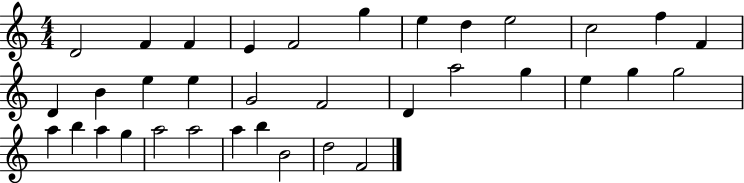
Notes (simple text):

D4/h F4/q F4/q E4/q F4/h G5/q E5/q D5/q E5/h C5/h F5/q F4/q D4/q B4/q E5/q E5/q G4/h F4/h D4/q A5/h G5/q E5/q G5/q G5/h A5/q B5/q A5/q G5/q A5/h A5/h A5/q B5/q B4/h D5/h F4/h